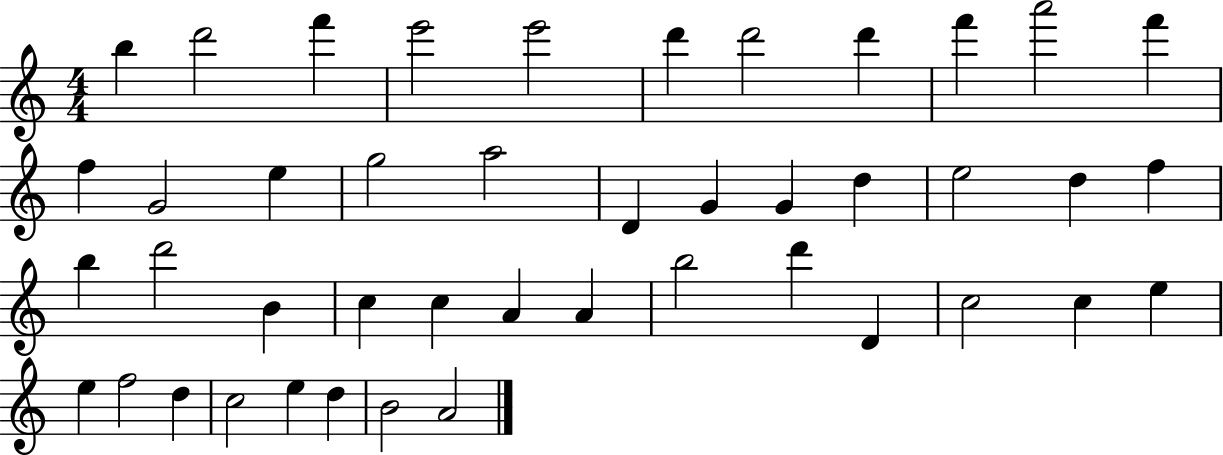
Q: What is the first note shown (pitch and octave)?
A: B5